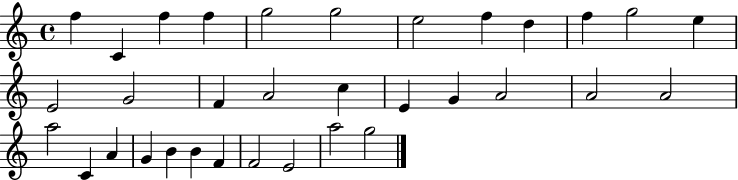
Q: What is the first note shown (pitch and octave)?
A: F5